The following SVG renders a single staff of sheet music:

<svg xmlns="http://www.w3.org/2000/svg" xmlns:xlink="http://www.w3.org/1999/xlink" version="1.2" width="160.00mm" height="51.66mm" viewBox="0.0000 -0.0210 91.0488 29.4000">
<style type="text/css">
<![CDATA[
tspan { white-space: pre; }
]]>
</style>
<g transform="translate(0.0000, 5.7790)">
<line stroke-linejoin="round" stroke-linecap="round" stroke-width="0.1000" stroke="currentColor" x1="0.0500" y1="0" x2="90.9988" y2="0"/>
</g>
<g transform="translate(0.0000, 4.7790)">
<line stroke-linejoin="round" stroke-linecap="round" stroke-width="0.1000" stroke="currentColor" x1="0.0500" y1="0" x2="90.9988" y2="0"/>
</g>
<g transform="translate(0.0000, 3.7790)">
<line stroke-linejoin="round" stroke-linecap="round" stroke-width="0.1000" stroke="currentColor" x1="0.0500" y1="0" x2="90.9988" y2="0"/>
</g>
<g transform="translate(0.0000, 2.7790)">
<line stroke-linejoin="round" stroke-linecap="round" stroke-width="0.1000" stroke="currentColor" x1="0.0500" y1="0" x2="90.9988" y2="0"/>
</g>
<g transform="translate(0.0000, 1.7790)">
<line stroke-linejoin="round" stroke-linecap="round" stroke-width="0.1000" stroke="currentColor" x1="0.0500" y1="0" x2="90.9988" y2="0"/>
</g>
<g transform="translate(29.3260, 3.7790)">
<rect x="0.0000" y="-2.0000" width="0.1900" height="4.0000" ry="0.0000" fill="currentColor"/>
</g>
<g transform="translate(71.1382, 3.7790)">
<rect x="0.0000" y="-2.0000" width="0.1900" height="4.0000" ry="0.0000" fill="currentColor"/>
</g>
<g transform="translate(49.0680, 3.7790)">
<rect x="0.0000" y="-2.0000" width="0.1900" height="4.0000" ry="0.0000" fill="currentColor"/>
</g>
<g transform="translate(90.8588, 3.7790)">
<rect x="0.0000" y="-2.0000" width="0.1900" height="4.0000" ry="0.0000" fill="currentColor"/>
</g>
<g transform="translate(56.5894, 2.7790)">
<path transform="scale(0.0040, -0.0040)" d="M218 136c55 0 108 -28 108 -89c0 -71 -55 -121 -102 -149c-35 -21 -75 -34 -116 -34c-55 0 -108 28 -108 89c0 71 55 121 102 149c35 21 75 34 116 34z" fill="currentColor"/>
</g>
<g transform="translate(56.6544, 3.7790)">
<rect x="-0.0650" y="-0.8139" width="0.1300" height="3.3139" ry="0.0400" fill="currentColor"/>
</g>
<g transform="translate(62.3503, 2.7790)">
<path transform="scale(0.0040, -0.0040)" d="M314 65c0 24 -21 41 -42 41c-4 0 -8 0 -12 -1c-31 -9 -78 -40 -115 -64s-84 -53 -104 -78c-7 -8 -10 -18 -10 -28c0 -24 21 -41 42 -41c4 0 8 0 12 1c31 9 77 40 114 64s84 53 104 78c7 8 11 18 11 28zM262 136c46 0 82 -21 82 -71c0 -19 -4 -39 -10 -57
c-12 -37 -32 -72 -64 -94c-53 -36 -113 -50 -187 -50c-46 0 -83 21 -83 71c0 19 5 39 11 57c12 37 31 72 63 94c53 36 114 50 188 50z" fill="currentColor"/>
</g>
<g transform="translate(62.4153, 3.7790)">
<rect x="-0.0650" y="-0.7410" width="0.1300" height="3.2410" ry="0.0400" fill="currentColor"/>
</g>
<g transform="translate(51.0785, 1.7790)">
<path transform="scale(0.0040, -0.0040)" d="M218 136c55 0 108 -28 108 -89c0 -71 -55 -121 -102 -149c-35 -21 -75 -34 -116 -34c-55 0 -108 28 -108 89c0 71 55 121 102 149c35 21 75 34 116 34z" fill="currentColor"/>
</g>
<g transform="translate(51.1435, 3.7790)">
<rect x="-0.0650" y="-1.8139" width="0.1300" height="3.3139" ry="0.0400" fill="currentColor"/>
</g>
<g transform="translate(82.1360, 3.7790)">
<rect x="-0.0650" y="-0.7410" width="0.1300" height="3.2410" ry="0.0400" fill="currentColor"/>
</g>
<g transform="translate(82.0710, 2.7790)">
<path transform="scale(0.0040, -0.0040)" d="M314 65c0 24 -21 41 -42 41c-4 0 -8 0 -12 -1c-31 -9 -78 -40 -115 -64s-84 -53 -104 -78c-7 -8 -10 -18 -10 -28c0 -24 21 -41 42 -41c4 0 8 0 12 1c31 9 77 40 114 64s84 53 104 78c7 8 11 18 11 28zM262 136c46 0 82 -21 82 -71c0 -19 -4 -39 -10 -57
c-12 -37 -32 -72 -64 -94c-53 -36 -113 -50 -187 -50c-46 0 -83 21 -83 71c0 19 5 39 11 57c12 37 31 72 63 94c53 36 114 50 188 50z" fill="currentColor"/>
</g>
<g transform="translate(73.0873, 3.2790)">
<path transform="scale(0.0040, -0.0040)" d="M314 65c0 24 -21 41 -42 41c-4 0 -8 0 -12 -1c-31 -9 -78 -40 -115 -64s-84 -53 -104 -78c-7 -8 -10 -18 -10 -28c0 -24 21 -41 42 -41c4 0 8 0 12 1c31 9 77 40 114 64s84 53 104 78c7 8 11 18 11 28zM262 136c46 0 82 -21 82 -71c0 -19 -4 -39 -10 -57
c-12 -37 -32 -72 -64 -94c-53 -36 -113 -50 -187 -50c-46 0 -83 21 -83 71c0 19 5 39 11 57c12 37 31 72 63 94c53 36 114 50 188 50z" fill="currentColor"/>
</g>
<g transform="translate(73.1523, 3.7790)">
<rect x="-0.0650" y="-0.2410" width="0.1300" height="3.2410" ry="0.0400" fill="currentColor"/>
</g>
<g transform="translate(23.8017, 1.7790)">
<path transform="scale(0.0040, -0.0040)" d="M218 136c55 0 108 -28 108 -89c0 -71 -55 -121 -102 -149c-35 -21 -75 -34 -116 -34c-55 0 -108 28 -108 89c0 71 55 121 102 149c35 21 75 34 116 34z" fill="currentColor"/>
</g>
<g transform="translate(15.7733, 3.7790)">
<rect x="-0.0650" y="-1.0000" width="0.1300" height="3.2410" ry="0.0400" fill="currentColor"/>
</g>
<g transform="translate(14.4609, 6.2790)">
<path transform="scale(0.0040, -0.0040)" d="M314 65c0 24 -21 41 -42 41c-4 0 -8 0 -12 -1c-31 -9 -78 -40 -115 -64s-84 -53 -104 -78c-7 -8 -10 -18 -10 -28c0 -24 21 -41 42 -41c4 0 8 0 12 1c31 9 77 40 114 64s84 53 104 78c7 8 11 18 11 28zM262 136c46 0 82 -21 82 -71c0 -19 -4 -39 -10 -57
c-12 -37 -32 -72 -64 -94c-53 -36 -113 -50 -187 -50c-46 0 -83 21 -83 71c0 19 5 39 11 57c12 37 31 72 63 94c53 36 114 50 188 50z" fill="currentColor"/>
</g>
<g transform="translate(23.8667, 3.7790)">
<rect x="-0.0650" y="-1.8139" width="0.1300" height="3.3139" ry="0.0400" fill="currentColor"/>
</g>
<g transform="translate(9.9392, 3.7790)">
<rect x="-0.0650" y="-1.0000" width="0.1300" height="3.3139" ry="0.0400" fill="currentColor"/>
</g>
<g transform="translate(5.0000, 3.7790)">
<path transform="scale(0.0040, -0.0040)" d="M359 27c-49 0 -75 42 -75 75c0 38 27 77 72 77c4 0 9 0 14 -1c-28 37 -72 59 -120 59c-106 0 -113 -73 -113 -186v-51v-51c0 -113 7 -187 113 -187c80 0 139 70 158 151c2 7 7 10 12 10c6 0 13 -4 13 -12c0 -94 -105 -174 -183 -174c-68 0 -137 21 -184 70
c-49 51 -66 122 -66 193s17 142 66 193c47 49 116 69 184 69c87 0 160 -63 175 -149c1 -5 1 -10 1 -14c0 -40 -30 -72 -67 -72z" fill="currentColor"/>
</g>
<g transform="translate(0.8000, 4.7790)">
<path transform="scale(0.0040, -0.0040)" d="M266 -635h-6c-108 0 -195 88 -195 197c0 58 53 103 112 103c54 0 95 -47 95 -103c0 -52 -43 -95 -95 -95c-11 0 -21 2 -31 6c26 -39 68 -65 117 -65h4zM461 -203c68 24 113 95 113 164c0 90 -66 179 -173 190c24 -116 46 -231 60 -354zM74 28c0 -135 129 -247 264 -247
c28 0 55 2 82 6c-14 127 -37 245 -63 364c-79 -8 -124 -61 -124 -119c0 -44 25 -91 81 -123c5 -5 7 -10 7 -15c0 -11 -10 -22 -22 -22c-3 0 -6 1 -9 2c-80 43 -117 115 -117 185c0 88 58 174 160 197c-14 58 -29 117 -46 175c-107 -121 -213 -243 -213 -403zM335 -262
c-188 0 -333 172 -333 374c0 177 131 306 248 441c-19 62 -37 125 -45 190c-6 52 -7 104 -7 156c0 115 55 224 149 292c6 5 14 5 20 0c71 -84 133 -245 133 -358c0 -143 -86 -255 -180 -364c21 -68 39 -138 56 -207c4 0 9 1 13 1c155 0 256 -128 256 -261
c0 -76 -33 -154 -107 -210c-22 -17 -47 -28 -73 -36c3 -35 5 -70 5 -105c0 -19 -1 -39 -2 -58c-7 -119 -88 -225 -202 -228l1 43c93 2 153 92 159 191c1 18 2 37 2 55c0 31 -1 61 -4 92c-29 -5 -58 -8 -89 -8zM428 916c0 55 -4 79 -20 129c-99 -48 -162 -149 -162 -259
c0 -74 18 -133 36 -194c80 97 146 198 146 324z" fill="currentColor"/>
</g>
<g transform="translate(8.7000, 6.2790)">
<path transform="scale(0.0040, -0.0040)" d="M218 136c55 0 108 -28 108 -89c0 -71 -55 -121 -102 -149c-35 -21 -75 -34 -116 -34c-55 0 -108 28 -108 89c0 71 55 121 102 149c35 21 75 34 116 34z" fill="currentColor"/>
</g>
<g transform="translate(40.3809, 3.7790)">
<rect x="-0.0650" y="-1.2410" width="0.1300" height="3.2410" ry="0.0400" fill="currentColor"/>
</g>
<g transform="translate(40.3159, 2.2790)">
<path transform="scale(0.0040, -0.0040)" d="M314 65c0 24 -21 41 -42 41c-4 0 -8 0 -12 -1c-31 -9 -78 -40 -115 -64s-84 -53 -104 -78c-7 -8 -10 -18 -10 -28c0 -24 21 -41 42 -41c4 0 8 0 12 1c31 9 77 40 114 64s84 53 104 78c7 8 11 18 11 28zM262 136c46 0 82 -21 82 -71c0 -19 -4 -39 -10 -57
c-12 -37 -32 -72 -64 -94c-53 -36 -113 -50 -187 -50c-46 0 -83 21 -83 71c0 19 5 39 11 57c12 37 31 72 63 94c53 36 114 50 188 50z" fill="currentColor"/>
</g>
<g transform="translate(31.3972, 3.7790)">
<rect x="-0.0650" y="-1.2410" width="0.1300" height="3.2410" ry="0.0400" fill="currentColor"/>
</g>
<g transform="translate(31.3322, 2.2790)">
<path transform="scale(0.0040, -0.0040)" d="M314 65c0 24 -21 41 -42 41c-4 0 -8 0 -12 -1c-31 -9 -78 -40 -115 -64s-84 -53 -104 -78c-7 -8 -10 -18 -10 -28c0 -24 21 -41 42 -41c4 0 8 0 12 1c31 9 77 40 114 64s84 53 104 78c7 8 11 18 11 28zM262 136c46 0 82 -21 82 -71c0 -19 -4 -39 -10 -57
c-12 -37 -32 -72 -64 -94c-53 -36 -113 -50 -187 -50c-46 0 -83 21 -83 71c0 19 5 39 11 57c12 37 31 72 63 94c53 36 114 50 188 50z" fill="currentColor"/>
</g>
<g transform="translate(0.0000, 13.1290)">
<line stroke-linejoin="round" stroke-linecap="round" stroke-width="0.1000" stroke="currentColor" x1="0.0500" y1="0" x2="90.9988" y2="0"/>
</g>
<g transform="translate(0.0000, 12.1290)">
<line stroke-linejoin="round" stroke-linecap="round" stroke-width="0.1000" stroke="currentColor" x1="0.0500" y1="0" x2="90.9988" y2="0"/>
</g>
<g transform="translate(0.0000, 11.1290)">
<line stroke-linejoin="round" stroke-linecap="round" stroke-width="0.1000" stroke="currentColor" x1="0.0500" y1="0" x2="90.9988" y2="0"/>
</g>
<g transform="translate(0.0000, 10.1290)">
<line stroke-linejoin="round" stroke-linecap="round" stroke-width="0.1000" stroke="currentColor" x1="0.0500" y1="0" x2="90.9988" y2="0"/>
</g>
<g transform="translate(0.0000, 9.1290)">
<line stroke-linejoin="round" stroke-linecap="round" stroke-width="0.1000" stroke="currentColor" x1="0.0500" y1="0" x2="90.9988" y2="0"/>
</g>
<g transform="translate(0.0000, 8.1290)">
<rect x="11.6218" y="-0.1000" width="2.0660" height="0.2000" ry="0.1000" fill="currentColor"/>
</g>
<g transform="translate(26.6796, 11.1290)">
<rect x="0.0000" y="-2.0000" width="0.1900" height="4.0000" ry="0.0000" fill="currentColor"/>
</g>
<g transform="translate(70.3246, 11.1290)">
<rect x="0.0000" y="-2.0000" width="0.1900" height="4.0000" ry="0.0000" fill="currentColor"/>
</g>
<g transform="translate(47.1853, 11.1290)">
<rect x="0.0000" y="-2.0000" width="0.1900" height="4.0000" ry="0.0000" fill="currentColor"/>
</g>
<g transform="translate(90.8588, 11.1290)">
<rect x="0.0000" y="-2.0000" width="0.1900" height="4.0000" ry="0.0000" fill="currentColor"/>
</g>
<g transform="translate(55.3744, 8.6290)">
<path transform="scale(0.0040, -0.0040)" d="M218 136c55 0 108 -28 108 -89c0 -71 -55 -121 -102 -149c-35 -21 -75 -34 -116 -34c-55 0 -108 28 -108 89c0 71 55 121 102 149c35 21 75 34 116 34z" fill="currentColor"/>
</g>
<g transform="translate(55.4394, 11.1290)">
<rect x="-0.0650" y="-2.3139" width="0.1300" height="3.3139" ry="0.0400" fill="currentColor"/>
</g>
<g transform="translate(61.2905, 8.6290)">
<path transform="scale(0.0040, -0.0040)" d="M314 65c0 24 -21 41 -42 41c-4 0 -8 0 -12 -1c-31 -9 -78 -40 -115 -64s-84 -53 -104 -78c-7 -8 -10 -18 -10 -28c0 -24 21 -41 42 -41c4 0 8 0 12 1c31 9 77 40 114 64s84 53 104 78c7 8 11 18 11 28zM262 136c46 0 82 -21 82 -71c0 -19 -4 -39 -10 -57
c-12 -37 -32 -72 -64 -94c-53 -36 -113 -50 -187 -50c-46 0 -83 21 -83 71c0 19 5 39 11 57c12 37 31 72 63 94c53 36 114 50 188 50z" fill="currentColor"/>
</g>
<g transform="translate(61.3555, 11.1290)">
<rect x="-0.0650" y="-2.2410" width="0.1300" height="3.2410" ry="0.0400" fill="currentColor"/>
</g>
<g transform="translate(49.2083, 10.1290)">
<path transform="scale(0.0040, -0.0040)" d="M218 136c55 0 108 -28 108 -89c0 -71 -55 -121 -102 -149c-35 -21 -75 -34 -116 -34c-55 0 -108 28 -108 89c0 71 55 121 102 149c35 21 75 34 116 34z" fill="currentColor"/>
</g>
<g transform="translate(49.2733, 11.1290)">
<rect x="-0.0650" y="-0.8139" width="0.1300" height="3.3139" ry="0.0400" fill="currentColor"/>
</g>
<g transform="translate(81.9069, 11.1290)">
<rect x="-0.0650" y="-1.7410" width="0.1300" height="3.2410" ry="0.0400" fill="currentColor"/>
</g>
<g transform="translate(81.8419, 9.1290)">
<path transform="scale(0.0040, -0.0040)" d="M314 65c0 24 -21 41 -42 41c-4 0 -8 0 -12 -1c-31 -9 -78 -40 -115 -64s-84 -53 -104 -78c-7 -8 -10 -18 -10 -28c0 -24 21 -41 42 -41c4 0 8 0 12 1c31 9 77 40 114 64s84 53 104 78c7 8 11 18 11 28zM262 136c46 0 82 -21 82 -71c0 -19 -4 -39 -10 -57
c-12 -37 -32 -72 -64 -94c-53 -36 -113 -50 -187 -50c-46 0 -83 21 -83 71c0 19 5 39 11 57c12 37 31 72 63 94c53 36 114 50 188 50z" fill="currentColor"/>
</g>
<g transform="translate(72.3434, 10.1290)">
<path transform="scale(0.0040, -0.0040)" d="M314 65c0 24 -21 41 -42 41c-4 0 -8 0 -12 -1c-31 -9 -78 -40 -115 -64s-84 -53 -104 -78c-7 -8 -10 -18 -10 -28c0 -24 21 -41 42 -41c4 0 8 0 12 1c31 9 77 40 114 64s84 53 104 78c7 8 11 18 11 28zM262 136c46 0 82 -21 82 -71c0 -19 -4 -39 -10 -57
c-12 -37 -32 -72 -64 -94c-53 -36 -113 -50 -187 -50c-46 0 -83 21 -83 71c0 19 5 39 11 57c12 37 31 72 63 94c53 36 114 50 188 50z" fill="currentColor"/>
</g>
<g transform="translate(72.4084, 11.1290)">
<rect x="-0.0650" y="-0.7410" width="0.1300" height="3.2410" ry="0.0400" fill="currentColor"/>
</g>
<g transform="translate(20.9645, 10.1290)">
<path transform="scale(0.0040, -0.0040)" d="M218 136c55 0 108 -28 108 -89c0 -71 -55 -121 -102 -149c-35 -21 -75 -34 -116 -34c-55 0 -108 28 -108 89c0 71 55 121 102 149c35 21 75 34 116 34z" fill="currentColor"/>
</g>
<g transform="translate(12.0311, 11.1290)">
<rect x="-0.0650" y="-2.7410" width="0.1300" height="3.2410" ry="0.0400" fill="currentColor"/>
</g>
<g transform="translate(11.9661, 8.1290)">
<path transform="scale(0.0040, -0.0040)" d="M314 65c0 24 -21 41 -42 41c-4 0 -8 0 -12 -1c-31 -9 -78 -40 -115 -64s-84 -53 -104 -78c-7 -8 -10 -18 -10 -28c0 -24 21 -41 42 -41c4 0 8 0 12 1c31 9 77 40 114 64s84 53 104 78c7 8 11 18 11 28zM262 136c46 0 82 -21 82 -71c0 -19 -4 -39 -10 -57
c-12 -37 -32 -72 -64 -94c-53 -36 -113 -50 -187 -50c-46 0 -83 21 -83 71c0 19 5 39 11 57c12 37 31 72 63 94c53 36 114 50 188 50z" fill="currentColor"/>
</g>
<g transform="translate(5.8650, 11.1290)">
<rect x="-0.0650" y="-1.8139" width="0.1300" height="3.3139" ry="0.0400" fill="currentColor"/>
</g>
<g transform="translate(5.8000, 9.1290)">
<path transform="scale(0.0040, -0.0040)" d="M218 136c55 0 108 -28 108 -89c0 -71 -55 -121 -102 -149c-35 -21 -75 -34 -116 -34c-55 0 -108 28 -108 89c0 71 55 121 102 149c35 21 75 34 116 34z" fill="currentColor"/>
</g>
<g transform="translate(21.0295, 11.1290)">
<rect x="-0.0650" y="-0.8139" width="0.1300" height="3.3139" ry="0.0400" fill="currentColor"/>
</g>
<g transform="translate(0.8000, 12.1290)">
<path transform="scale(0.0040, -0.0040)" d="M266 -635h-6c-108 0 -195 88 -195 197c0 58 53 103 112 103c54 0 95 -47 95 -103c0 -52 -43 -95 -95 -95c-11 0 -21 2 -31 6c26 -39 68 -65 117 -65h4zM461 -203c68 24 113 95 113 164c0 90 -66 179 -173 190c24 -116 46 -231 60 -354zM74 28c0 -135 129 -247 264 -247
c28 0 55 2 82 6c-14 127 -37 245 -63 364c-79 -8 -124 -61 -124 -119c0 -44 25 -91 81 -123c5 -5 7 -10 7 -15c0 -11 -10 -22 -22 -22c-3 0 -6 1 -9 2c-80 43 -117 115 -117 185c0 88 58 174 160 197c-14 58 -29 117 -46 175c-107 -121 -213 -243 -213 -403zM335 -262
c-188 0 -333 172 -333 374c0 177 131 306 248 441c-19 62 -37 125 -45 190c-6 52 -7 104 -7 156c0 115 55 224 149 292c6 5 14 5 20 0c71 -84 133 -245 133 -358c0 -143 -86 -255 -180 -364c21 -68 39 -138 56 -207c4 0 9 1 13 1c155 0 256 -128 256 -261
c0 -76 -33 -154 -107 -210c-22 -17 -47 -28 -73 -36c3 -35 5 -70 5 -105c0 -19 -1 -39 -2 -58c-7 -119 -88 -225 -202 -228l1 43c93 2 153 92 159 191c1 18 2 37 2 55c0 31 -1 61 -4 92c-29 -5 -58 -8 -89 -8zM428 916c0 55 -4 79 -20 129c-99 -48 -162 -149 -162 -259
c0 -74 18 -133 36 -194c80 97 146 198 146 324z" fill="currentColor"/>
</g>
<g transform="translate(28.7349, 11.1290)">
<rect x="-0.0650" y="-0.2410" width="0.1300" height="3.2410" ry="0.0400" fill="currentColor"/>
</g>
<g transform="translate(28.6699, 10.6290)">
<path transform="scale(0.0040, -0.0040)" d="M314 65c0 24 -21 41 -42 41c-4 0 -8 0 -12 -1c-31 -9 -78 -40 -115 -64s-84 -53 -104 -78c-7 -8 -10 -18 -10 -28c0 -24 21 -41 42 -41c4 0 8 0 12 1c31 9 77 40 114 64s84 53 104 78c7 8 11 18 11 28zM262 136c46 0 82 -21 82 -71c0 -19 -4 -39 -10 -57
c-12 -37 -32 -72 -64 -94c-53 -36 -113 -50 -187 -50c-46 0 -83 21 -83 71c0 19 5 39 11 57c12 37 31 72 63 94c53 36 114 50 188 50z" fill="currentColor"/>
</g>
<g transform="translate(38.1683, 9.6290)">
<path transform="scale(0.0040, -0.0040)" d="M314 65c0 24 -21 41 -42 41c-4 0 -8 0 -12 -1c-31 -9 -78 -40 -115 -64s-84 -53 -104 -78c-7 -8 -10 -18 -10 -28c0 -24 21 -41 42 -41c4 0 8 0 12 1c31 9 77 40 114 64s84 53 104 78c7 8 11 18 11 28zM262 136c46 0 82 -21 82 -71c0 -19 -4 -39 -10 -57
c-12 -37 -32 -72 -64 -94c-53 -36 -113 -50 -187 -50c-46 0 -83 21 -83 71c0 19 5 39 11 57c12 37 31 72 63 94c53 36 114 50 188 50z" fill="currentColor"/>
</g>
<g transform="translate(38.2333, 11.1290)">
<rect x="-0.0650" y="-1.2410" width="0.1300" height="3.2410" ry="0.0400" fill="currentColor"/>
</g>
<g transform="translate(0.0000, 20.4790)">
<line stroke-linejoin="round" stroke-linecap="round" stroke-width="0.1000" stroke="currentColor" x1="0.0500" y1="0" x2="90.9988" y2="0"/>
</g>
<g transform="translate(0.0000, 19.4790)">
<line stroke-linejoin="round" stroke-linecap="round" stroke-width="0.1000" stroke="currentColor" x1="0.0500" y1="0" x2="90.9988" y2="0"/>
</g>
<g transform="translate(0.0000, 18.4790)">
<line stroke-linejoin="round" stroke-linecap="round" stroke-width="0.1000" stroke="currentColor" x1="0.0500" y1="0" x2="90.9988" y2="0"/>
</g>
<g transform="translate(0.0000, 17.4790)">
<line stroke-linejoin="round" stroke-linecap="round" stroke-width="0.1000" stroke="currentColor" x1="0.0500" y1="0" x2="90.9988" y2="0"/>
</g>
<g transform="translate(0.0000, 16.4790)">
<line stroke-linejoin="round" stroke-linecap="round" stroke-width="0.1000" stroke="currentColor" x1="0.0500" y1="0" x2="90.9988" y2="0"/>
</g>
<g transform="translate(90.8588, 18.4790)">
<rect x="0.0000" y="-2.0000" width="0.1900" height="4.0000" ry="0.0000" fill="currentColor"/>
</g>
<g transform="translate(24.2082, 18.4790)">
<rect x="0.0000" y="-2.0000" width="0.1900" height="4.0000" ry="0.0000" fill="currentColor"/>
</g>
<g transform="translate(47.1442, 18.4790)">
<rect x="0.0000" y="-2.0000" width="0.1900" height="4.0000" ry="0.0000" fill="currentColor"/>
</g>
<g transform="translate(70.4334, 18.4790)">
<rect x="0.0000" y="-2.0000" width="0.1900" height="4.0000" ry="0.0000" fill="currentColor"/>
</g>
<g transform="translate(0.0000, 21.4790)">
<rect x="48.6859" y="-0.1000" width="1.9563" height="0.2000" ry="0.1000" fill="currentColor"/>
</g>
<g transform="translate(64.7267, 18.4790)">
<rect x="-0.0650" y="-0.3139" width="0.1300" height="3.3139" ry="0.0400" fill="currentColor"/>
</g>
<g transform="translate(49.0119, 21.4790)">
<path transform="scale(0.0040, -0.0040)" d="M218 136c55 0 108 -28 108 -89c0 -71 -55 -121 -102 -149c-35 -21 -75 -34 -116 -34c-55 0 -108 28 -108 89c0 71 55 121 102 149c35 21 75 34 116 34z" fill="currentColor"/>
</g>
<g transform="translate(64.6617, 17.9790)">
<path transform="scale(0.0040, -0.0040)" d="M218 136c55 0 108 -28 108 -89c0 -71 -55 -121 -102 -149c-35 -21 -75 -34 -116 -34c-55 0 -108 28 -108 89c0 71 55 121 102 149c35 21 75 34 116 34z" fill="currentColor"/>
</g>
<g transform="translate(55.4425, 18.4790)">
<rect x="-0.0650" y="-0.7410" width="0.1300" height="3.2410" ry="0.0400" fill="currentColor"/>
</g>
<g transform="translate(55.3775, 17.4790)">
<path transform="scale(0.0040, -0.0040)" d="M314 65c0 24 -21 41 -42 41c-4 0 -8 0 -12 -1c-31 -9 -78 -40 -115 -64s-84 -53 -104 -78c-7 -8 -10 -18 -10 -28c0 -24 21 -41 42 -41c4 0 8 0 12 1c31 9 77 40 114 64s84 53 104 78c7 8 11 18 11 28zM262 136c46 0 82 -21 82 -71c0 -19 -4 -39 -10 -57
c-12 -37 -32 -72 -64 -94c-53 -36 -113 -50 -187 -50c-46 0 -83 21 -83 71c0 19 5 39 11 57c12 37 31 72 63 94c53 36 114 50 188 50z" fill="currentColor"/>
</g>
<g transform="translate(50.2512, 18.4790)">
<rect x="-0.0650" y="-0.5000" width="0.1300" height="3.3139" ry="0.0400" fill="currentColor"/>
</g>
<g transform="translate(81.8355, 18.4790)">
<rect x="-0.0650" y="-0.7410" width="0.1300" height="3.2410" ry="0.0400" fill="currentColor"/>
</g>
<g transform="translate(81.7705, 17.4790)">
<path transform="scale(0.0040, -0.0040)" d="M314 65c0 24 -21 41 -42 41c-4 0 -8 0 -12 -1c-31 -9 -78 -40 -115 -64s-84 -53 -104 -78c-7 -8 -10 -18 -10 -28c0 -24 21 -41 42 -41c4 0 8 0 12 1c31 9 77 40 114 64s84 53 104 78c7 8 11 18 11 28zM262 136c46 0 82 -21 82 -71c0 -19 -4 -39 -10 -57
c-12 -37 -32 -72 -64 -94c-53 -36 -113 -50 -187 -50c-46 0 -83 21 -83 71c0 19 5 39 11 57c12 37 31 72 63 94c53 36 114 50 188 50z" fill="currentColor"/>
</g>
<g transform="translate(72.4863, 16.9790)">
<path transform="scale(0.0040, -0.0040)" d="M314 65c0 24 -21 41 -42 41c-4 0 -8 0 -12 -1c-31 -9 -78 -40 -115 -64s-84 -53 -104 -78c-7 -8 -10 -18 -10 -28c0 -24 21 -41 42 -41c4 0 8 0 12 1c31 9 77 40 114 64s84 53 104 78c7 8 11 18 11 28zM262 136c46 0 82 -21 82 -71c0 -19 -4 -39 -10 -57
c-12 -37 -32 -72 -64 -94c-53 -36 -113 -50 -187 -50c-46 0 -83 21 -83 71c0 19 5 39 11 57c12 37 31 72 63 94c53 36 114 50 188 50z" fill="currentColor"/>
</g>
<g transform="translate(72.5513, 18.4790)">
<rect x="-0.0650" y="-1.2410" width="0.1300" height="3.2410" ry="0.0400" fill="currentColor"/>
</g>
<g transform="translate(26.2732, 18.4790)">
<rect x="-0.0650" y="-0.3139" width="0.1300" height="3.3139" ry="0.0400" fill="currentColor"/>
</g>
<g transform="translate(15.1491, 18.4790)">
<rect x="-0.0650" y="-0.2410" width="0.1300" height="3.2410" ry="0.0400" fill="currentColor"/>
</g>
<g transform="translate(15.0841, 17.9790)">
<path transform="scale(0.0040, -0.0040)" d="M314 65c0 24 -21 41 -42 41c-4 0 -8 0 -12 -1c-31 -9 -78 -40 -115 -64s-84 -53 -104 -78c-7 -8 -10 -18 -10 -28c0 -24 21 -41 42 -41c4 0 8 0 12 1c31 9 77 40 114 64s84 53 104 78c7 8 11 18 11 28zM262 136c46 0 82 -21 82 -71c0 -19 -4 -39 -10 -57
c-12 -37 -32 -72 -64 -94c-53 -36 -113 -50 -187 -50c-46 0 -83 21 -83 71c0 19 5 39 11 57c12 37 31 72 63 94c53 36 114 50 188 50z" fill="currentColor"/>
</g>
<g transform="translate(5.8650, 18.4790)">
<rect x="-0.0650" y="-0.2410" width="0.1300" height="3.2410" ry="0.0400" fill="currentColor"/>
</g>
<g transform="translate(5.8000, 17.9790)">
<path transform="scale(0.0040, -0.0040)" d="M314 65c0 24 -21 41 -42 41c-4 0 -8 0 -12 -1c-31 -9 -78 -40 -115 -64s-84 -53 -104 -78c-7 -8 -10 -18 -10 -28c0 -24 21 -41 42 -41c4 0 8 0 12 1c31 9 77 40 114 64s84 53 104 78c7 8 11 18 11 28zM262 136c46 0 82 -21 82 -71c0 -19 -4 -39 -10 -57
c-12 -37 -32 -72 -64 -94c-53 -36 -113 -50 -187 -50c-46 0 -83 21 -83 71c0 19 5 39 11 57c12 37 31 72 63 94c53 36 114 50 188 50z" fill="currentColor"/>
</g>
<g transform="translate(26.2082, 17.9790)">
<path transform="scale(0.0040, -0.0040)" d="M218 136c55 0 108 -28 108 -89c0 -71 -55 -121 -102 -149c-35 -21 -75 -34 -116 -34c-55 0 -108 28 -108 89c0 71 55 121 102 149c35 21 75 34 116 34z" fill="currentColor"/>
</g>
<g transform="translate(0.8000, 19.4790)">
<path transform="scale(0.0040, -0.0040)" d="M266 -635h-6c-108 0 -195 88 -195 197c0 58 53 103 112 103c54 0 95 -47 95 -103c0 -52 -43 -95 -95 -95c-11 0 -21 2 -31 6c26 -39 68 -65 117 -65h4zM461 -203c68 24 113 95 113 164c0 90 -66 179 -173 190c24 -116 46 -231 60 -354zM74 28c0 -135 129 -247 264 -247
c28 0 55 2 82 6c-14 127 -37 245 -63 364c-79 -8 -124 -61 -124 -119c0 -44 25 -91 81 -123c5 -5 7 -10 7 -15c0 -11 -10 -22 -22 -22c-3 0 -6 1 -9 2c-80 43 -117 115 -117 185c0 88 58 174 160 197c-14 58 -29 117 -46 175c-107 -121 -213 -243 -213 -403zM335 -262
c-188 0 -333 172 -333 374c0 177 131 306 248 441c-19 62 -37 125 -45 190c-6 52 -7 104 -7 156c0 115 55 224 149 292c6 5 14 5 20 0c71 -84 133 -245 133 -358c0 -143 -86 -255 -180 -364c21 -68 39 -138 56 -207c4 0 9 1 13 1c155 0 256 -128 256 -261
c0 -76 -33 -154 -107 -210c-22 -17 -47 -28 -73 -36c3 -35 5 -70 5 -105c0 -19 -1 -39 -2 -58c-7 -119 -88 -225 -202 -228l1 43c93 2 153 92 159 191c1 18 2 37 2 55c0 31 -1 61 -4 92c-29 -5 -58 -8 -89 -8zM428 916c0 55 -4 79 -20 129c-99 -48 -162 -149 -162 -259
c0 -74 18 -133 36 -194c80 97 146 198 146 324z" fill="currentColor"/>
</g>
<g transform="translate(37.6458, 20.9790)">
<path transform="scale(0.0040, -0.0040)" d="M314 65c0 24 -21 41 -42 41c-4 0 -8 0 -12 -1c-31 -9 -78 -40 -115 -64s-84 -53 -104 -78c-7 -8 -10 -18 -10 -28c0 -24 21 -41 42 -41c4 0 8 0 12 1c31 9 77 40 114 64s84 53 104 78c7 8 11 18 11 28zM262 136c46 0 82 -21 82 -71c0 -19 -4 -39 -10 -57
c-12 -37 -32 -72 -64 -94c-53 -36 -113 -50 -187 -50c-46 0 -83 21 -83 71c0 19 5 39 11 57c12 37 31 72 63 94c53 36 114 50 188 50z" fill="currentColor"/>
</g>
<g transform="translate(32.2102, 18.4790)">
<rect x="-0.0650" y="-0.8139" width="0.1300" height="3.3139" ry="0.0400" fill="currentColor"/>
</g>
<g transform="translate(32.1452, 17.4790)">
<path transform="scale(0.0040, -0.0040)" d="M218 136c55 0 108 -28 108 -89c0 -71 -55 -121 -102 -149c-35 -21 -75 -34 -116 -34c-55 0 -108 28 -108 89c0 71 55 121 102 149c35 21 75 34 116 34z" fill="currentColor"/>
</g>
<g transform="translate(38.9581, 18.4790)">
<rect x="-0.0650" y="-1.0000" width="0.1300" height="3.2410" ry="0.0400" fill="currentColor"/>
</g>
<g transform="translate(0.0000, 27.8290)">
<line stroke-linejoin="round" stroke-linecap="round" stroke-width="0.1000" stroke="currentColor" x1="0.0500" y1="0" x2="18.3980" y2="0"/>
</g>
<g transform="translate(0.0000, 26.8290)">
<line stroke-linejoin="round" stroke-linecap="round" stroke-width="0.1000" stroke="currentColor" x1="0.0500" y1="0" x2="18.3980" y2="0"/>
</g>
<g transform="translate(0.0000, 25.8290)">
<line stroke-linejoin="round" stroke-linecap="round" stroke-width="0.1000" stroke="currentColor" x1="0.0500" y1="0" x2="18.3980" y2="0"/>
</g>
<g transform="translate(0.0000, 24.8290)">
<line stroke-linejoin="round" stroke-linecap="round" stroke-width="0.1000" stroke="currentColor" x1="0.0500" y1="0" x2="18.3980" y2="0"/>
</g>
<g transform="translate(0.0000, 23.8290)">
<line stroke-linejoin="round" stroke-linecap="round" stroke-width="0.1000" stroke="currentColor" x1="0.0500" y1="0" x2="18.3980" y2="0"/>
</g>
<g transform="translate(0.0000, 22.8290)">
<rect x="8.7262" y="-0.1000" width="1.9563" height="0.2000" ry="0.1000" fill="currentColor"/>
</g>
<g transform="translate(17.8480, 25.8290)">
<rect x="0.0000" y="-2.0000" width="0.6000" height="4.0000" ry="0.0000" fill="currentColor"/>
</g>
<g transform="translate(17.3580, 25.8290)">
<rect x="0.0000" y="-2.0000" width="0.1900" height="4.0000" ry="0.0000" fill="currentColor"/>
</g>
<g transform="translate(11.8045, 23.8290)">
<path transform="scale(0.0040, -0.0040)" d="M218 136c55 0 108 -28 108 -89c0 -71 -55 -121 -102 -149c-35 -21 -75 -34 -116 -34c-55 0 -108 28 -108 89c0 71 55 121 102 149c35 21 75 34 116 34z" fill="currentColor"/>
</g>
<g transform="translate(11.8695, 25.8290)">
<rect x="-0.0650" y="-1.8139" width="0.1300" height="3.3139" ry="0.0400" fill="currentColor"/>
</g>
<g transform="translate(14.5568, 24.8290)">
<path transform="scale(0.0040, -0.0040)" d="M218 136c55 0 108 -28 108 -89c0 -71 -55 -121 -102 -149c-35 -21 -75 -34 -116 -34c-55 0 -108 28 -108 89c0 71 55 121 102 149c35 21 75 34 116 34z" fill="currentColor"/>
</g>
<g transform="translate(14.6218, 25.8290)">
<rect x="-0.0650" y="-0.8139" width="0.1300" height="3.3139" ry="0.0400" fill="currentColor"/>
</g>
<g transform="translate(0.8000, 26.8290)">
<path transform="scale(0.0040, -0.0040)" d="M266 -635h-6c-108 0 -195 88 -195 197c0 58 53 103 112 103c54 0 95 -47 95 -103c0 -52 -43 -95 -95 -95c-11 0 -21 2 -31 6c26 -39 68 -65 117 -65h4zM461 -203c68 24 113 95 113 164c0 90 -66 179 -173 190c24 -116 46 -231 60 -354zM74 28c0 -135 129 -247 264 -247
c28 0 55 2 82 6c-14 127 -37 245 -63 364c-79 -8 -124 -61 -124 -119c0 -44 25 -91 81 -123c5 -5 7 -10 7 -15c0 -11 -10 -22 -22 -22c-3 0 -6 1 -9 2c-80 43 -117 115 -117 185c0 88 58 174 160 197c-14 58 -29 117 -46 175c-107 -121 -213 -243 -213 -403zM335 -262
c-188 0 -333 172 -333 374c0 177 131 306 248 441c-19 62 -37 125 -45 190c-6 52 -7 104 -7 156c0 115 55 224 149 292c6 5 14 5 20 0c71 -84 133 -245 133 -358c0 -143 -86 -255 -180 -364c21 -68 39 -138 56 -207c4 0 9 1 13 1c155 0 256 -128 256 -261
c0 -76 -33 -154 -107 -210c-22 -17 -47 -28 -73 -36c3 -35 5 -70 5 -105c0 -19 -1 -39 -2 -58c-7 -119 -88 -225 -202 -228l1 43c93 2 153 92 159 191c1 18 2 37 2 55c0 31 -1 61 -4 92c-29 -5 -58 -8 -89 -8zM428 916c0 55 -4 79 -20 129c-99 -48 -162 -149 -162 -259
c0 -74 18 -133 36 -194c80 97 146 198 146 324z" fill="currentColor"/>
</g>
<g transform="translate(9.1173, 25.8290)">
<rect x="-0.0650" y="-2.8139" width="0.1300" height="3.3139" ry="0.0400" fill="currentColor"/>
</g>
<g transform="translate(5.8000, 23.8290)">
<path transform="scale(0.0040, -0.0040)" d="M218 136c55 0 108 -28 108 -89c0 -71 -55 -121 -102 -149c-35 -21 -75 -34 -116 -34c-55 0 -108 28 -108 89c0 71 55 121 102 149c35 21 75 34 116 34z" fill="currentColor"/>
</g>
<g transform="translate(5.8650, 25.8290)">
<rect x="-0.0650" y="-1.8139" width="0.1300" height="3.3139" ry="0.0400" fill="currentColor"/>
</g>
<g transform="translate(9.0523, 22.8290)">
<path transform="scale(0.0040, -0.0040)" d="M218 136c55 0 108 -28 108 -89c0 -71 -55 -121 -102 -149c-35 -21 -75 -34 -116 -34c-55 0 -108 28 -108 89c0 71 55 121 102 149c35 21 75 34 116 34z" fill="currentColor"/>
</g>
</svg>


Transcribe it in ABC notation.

X:1
T:
M:C
L:1/8
K:C
D2 D4 f2 | e4 e4 | f2 d2 d4 | c4 d4 |
f2 a4 d2 | c4 e4 | d2 g2 g4 | d4 f4 |
c4 c4 | c2 d2 D4 | C2 d4 c2 | e4 d4 |
f2 a2 f2 d2 |]